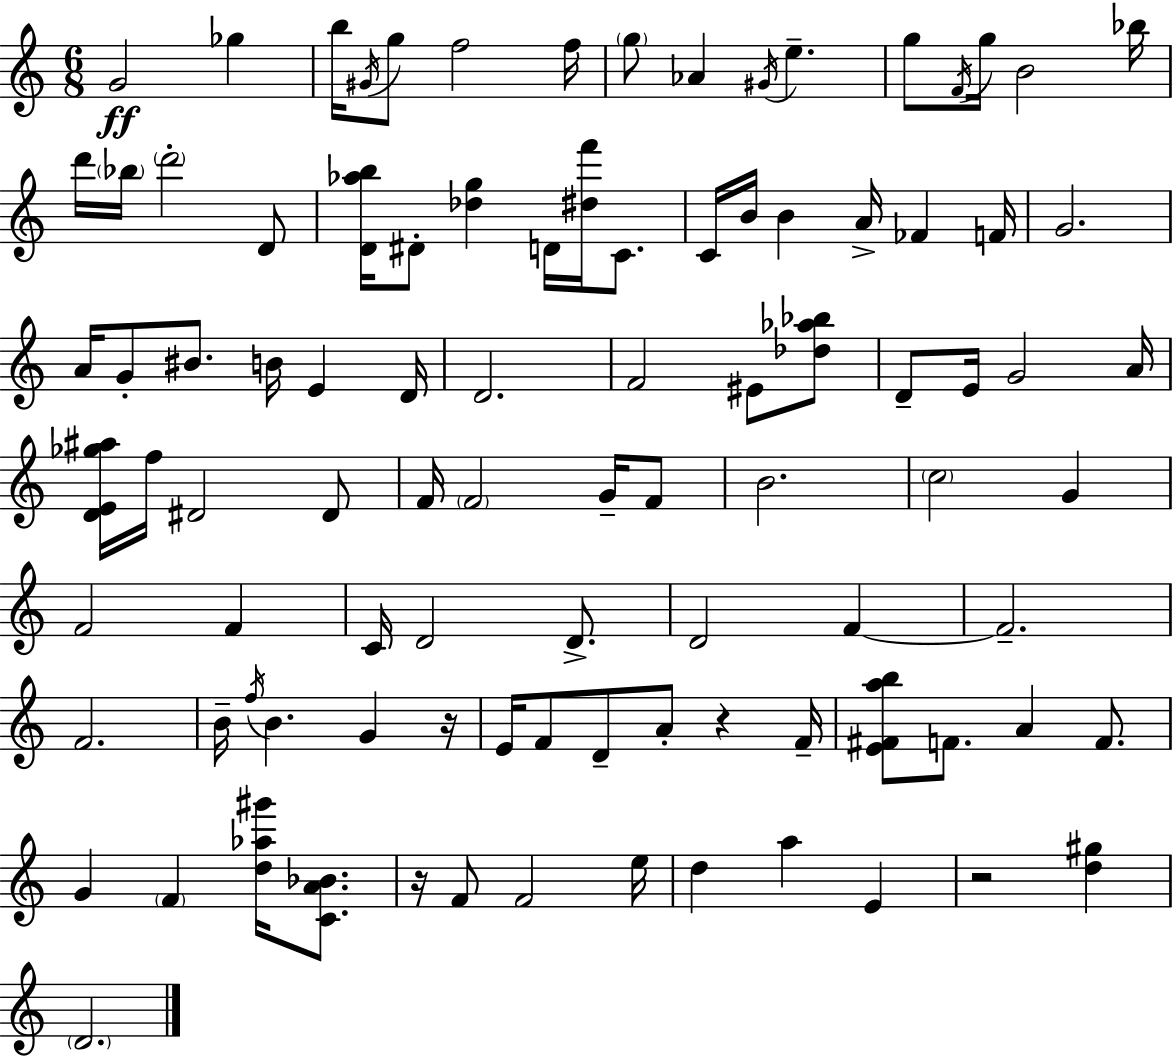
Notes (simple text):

G4/h Gb5/q B5/s {G#4/s} G5/e F5/h F5/s G5/e Ab4/q {G#4/s} E5/q. G5/e {F4/s} G5/s B4/h Bb5/s D6/s Bb5/s D6/h D4/e [D4,Ab5,B5]/s D#4/e [Db5,G5]/q D4/s [D#5,F6]/s C4/e. C4/s B4/s B4/q A4/s Fb4/q F4/s G4/h. A4/s G4/e B#4/e. B4/s E4/q D4/s D4/h. F4/h E#4/e [Db5,Ab5,Bb5]/e D4/e E4/s G4/h A4/s [D4,E4,Gb5,A#5]/s F5/s D#4/h D#4/e F4/s F4/h G4/s F4/e B4/h. C5/h G4/q F4/h F4/q C4/s D4/h D4/e. D4/h F4/q F4/h. F4/h. B4/s {F5/s} B4/q. G4/q R/s E4/s F4/e D4/e A4/e R/q F4/s [E4,F#4,A5,B5]/e F4/e. A4/q F4/e. G4/q F4/q [D5,Ab5,G#6]/s [C4,A4,Bb4]/e. R/s F4/e F4/h E5/s D5/q A5/q E4/q R/h [D5,G#5]/q D4/h.